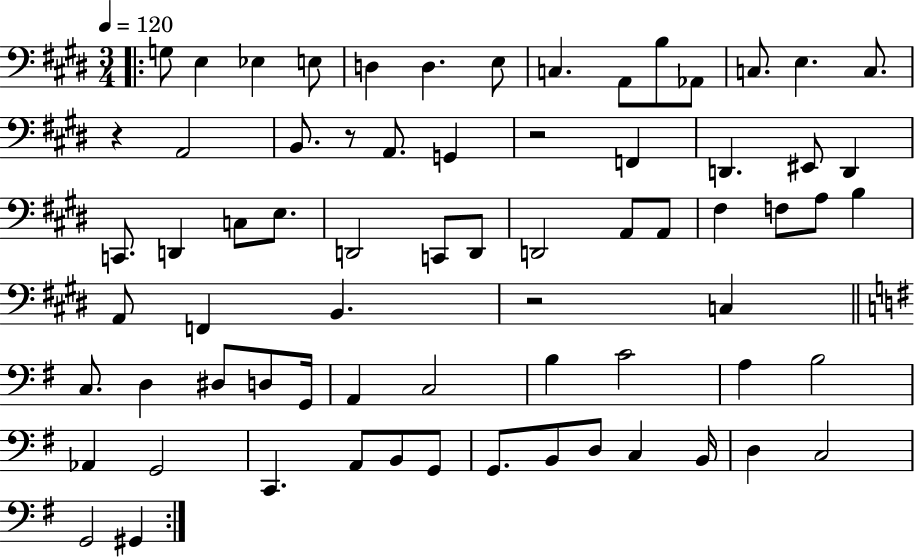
G3/e E3/q Eb3/q E3/e D3/q D3/q. E3/e C3/q. A2/e B3/e Ab2/e C3/e. E3/q. C3/e. R/q A2/h B2/e. R/e A2/e. G2/q R/h F2/q D2/q. E#2/e D2/q C2/e. D2/q C3/e E3/e. D2/h C2/e D2/e D2/h A2/e A2/e F#3/q F3/e A3/e B3/q A2/e F2/q B2/q. R/h C3/q C3/e. D3/q D#3/e D3/e G2/s A2/q C3/h B3/q C4/h A3/q B3/h Ab2/q G2/h C2/q. A2/e B2/e G2/e G2/e. B2/e D3/e C3/q B2/s D3/q C3/h G2/h G#2/q